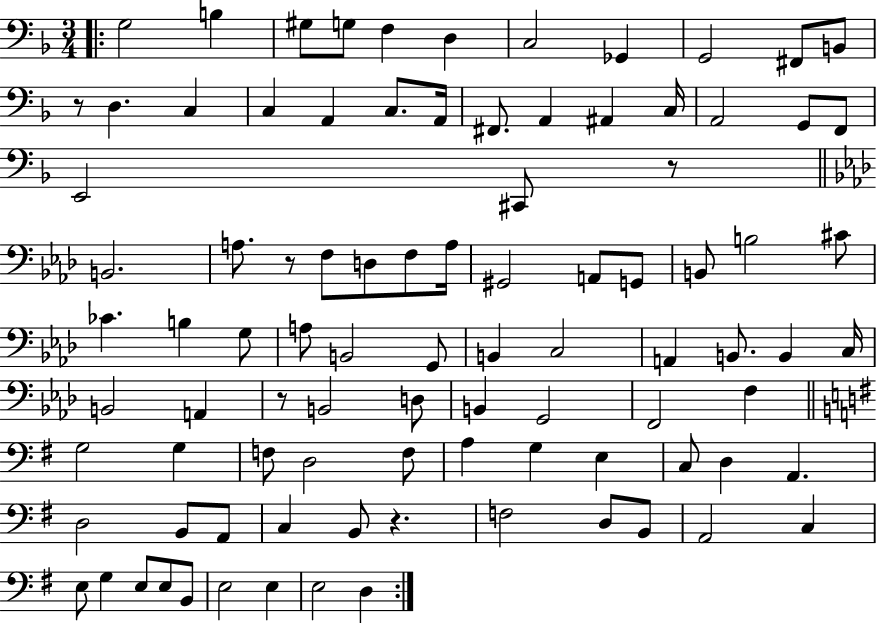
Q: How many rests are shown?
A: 5